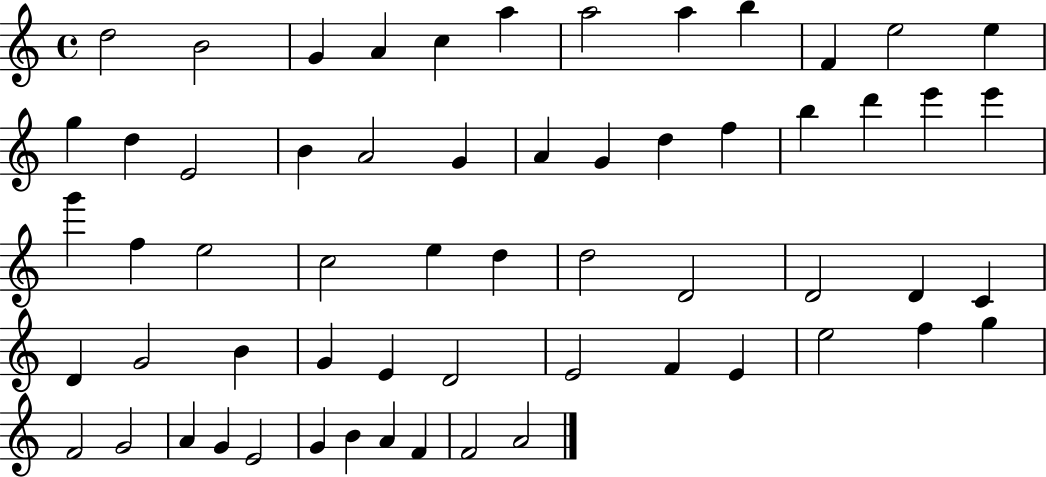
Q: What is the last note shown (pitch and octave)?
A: A4